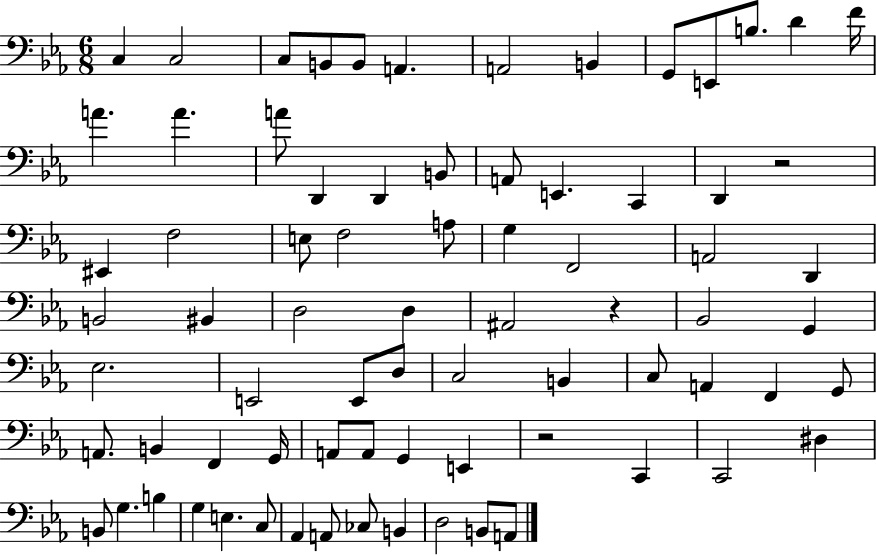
C3/q C3/h C3/e B2/e B2/e A2/q. A2/h B2/q G2/e E2/e B3/e. D4/q F4/s A4/q. A4/q. A4/e D2/q D2/q B2/e A2/e E2/q. C2/q D2/q R/h E#2/q F3/h E3/e F3/h A3/e G3/q F2/h A2/h D2/q B2/h B#2/q D3/h D3/q A#2/h R/q Bb2/h G2/q Eb3/h. E2/h E2/e D3/e C3/h B2/q C3/e A2/q F2/q G2/e A2/e. B2/q F2/q G2/s A2/e A2/e G2/q E2/q R/h C2/q C2/h D#3/q B2/e G3/q. B3/q G3/q E3/q. C3/e Ab2/q A2/e Cb3/e B2/q D3/h B2/e A2/e